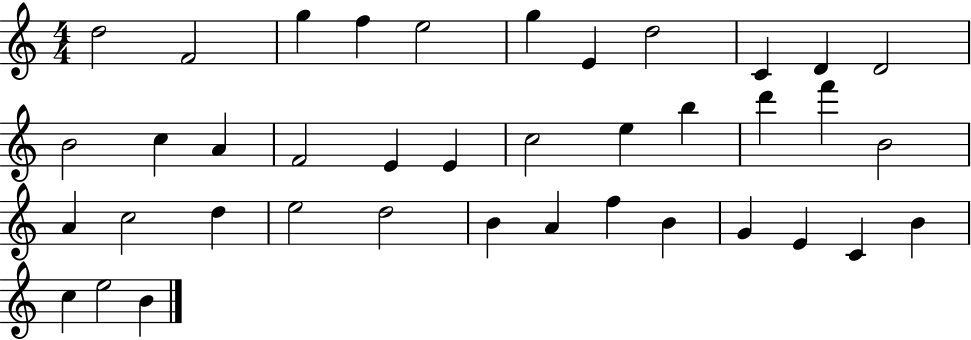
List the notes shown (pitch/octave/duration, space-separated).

D5/h F4/h G5/q F5/q E5/h G5/q E4/q D5/h C4/q D4/q D4/h B4/h C5/q A4/q F4/h E4/q E4/q C5/h E5/q B5/q D6/q F6/q B4/h A4/q C5/h D5/q E5/h D5/h B4/q A4/q F5/q B4/q G4/q E4/q C4/q B4/q C5/q E5/h B4/q